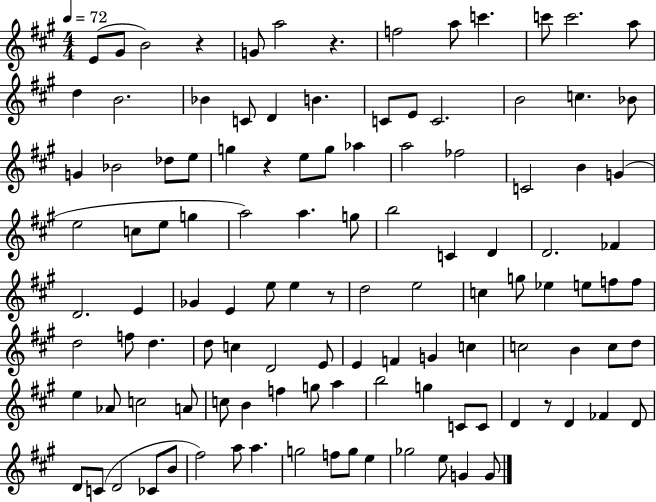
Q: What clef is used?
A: treble